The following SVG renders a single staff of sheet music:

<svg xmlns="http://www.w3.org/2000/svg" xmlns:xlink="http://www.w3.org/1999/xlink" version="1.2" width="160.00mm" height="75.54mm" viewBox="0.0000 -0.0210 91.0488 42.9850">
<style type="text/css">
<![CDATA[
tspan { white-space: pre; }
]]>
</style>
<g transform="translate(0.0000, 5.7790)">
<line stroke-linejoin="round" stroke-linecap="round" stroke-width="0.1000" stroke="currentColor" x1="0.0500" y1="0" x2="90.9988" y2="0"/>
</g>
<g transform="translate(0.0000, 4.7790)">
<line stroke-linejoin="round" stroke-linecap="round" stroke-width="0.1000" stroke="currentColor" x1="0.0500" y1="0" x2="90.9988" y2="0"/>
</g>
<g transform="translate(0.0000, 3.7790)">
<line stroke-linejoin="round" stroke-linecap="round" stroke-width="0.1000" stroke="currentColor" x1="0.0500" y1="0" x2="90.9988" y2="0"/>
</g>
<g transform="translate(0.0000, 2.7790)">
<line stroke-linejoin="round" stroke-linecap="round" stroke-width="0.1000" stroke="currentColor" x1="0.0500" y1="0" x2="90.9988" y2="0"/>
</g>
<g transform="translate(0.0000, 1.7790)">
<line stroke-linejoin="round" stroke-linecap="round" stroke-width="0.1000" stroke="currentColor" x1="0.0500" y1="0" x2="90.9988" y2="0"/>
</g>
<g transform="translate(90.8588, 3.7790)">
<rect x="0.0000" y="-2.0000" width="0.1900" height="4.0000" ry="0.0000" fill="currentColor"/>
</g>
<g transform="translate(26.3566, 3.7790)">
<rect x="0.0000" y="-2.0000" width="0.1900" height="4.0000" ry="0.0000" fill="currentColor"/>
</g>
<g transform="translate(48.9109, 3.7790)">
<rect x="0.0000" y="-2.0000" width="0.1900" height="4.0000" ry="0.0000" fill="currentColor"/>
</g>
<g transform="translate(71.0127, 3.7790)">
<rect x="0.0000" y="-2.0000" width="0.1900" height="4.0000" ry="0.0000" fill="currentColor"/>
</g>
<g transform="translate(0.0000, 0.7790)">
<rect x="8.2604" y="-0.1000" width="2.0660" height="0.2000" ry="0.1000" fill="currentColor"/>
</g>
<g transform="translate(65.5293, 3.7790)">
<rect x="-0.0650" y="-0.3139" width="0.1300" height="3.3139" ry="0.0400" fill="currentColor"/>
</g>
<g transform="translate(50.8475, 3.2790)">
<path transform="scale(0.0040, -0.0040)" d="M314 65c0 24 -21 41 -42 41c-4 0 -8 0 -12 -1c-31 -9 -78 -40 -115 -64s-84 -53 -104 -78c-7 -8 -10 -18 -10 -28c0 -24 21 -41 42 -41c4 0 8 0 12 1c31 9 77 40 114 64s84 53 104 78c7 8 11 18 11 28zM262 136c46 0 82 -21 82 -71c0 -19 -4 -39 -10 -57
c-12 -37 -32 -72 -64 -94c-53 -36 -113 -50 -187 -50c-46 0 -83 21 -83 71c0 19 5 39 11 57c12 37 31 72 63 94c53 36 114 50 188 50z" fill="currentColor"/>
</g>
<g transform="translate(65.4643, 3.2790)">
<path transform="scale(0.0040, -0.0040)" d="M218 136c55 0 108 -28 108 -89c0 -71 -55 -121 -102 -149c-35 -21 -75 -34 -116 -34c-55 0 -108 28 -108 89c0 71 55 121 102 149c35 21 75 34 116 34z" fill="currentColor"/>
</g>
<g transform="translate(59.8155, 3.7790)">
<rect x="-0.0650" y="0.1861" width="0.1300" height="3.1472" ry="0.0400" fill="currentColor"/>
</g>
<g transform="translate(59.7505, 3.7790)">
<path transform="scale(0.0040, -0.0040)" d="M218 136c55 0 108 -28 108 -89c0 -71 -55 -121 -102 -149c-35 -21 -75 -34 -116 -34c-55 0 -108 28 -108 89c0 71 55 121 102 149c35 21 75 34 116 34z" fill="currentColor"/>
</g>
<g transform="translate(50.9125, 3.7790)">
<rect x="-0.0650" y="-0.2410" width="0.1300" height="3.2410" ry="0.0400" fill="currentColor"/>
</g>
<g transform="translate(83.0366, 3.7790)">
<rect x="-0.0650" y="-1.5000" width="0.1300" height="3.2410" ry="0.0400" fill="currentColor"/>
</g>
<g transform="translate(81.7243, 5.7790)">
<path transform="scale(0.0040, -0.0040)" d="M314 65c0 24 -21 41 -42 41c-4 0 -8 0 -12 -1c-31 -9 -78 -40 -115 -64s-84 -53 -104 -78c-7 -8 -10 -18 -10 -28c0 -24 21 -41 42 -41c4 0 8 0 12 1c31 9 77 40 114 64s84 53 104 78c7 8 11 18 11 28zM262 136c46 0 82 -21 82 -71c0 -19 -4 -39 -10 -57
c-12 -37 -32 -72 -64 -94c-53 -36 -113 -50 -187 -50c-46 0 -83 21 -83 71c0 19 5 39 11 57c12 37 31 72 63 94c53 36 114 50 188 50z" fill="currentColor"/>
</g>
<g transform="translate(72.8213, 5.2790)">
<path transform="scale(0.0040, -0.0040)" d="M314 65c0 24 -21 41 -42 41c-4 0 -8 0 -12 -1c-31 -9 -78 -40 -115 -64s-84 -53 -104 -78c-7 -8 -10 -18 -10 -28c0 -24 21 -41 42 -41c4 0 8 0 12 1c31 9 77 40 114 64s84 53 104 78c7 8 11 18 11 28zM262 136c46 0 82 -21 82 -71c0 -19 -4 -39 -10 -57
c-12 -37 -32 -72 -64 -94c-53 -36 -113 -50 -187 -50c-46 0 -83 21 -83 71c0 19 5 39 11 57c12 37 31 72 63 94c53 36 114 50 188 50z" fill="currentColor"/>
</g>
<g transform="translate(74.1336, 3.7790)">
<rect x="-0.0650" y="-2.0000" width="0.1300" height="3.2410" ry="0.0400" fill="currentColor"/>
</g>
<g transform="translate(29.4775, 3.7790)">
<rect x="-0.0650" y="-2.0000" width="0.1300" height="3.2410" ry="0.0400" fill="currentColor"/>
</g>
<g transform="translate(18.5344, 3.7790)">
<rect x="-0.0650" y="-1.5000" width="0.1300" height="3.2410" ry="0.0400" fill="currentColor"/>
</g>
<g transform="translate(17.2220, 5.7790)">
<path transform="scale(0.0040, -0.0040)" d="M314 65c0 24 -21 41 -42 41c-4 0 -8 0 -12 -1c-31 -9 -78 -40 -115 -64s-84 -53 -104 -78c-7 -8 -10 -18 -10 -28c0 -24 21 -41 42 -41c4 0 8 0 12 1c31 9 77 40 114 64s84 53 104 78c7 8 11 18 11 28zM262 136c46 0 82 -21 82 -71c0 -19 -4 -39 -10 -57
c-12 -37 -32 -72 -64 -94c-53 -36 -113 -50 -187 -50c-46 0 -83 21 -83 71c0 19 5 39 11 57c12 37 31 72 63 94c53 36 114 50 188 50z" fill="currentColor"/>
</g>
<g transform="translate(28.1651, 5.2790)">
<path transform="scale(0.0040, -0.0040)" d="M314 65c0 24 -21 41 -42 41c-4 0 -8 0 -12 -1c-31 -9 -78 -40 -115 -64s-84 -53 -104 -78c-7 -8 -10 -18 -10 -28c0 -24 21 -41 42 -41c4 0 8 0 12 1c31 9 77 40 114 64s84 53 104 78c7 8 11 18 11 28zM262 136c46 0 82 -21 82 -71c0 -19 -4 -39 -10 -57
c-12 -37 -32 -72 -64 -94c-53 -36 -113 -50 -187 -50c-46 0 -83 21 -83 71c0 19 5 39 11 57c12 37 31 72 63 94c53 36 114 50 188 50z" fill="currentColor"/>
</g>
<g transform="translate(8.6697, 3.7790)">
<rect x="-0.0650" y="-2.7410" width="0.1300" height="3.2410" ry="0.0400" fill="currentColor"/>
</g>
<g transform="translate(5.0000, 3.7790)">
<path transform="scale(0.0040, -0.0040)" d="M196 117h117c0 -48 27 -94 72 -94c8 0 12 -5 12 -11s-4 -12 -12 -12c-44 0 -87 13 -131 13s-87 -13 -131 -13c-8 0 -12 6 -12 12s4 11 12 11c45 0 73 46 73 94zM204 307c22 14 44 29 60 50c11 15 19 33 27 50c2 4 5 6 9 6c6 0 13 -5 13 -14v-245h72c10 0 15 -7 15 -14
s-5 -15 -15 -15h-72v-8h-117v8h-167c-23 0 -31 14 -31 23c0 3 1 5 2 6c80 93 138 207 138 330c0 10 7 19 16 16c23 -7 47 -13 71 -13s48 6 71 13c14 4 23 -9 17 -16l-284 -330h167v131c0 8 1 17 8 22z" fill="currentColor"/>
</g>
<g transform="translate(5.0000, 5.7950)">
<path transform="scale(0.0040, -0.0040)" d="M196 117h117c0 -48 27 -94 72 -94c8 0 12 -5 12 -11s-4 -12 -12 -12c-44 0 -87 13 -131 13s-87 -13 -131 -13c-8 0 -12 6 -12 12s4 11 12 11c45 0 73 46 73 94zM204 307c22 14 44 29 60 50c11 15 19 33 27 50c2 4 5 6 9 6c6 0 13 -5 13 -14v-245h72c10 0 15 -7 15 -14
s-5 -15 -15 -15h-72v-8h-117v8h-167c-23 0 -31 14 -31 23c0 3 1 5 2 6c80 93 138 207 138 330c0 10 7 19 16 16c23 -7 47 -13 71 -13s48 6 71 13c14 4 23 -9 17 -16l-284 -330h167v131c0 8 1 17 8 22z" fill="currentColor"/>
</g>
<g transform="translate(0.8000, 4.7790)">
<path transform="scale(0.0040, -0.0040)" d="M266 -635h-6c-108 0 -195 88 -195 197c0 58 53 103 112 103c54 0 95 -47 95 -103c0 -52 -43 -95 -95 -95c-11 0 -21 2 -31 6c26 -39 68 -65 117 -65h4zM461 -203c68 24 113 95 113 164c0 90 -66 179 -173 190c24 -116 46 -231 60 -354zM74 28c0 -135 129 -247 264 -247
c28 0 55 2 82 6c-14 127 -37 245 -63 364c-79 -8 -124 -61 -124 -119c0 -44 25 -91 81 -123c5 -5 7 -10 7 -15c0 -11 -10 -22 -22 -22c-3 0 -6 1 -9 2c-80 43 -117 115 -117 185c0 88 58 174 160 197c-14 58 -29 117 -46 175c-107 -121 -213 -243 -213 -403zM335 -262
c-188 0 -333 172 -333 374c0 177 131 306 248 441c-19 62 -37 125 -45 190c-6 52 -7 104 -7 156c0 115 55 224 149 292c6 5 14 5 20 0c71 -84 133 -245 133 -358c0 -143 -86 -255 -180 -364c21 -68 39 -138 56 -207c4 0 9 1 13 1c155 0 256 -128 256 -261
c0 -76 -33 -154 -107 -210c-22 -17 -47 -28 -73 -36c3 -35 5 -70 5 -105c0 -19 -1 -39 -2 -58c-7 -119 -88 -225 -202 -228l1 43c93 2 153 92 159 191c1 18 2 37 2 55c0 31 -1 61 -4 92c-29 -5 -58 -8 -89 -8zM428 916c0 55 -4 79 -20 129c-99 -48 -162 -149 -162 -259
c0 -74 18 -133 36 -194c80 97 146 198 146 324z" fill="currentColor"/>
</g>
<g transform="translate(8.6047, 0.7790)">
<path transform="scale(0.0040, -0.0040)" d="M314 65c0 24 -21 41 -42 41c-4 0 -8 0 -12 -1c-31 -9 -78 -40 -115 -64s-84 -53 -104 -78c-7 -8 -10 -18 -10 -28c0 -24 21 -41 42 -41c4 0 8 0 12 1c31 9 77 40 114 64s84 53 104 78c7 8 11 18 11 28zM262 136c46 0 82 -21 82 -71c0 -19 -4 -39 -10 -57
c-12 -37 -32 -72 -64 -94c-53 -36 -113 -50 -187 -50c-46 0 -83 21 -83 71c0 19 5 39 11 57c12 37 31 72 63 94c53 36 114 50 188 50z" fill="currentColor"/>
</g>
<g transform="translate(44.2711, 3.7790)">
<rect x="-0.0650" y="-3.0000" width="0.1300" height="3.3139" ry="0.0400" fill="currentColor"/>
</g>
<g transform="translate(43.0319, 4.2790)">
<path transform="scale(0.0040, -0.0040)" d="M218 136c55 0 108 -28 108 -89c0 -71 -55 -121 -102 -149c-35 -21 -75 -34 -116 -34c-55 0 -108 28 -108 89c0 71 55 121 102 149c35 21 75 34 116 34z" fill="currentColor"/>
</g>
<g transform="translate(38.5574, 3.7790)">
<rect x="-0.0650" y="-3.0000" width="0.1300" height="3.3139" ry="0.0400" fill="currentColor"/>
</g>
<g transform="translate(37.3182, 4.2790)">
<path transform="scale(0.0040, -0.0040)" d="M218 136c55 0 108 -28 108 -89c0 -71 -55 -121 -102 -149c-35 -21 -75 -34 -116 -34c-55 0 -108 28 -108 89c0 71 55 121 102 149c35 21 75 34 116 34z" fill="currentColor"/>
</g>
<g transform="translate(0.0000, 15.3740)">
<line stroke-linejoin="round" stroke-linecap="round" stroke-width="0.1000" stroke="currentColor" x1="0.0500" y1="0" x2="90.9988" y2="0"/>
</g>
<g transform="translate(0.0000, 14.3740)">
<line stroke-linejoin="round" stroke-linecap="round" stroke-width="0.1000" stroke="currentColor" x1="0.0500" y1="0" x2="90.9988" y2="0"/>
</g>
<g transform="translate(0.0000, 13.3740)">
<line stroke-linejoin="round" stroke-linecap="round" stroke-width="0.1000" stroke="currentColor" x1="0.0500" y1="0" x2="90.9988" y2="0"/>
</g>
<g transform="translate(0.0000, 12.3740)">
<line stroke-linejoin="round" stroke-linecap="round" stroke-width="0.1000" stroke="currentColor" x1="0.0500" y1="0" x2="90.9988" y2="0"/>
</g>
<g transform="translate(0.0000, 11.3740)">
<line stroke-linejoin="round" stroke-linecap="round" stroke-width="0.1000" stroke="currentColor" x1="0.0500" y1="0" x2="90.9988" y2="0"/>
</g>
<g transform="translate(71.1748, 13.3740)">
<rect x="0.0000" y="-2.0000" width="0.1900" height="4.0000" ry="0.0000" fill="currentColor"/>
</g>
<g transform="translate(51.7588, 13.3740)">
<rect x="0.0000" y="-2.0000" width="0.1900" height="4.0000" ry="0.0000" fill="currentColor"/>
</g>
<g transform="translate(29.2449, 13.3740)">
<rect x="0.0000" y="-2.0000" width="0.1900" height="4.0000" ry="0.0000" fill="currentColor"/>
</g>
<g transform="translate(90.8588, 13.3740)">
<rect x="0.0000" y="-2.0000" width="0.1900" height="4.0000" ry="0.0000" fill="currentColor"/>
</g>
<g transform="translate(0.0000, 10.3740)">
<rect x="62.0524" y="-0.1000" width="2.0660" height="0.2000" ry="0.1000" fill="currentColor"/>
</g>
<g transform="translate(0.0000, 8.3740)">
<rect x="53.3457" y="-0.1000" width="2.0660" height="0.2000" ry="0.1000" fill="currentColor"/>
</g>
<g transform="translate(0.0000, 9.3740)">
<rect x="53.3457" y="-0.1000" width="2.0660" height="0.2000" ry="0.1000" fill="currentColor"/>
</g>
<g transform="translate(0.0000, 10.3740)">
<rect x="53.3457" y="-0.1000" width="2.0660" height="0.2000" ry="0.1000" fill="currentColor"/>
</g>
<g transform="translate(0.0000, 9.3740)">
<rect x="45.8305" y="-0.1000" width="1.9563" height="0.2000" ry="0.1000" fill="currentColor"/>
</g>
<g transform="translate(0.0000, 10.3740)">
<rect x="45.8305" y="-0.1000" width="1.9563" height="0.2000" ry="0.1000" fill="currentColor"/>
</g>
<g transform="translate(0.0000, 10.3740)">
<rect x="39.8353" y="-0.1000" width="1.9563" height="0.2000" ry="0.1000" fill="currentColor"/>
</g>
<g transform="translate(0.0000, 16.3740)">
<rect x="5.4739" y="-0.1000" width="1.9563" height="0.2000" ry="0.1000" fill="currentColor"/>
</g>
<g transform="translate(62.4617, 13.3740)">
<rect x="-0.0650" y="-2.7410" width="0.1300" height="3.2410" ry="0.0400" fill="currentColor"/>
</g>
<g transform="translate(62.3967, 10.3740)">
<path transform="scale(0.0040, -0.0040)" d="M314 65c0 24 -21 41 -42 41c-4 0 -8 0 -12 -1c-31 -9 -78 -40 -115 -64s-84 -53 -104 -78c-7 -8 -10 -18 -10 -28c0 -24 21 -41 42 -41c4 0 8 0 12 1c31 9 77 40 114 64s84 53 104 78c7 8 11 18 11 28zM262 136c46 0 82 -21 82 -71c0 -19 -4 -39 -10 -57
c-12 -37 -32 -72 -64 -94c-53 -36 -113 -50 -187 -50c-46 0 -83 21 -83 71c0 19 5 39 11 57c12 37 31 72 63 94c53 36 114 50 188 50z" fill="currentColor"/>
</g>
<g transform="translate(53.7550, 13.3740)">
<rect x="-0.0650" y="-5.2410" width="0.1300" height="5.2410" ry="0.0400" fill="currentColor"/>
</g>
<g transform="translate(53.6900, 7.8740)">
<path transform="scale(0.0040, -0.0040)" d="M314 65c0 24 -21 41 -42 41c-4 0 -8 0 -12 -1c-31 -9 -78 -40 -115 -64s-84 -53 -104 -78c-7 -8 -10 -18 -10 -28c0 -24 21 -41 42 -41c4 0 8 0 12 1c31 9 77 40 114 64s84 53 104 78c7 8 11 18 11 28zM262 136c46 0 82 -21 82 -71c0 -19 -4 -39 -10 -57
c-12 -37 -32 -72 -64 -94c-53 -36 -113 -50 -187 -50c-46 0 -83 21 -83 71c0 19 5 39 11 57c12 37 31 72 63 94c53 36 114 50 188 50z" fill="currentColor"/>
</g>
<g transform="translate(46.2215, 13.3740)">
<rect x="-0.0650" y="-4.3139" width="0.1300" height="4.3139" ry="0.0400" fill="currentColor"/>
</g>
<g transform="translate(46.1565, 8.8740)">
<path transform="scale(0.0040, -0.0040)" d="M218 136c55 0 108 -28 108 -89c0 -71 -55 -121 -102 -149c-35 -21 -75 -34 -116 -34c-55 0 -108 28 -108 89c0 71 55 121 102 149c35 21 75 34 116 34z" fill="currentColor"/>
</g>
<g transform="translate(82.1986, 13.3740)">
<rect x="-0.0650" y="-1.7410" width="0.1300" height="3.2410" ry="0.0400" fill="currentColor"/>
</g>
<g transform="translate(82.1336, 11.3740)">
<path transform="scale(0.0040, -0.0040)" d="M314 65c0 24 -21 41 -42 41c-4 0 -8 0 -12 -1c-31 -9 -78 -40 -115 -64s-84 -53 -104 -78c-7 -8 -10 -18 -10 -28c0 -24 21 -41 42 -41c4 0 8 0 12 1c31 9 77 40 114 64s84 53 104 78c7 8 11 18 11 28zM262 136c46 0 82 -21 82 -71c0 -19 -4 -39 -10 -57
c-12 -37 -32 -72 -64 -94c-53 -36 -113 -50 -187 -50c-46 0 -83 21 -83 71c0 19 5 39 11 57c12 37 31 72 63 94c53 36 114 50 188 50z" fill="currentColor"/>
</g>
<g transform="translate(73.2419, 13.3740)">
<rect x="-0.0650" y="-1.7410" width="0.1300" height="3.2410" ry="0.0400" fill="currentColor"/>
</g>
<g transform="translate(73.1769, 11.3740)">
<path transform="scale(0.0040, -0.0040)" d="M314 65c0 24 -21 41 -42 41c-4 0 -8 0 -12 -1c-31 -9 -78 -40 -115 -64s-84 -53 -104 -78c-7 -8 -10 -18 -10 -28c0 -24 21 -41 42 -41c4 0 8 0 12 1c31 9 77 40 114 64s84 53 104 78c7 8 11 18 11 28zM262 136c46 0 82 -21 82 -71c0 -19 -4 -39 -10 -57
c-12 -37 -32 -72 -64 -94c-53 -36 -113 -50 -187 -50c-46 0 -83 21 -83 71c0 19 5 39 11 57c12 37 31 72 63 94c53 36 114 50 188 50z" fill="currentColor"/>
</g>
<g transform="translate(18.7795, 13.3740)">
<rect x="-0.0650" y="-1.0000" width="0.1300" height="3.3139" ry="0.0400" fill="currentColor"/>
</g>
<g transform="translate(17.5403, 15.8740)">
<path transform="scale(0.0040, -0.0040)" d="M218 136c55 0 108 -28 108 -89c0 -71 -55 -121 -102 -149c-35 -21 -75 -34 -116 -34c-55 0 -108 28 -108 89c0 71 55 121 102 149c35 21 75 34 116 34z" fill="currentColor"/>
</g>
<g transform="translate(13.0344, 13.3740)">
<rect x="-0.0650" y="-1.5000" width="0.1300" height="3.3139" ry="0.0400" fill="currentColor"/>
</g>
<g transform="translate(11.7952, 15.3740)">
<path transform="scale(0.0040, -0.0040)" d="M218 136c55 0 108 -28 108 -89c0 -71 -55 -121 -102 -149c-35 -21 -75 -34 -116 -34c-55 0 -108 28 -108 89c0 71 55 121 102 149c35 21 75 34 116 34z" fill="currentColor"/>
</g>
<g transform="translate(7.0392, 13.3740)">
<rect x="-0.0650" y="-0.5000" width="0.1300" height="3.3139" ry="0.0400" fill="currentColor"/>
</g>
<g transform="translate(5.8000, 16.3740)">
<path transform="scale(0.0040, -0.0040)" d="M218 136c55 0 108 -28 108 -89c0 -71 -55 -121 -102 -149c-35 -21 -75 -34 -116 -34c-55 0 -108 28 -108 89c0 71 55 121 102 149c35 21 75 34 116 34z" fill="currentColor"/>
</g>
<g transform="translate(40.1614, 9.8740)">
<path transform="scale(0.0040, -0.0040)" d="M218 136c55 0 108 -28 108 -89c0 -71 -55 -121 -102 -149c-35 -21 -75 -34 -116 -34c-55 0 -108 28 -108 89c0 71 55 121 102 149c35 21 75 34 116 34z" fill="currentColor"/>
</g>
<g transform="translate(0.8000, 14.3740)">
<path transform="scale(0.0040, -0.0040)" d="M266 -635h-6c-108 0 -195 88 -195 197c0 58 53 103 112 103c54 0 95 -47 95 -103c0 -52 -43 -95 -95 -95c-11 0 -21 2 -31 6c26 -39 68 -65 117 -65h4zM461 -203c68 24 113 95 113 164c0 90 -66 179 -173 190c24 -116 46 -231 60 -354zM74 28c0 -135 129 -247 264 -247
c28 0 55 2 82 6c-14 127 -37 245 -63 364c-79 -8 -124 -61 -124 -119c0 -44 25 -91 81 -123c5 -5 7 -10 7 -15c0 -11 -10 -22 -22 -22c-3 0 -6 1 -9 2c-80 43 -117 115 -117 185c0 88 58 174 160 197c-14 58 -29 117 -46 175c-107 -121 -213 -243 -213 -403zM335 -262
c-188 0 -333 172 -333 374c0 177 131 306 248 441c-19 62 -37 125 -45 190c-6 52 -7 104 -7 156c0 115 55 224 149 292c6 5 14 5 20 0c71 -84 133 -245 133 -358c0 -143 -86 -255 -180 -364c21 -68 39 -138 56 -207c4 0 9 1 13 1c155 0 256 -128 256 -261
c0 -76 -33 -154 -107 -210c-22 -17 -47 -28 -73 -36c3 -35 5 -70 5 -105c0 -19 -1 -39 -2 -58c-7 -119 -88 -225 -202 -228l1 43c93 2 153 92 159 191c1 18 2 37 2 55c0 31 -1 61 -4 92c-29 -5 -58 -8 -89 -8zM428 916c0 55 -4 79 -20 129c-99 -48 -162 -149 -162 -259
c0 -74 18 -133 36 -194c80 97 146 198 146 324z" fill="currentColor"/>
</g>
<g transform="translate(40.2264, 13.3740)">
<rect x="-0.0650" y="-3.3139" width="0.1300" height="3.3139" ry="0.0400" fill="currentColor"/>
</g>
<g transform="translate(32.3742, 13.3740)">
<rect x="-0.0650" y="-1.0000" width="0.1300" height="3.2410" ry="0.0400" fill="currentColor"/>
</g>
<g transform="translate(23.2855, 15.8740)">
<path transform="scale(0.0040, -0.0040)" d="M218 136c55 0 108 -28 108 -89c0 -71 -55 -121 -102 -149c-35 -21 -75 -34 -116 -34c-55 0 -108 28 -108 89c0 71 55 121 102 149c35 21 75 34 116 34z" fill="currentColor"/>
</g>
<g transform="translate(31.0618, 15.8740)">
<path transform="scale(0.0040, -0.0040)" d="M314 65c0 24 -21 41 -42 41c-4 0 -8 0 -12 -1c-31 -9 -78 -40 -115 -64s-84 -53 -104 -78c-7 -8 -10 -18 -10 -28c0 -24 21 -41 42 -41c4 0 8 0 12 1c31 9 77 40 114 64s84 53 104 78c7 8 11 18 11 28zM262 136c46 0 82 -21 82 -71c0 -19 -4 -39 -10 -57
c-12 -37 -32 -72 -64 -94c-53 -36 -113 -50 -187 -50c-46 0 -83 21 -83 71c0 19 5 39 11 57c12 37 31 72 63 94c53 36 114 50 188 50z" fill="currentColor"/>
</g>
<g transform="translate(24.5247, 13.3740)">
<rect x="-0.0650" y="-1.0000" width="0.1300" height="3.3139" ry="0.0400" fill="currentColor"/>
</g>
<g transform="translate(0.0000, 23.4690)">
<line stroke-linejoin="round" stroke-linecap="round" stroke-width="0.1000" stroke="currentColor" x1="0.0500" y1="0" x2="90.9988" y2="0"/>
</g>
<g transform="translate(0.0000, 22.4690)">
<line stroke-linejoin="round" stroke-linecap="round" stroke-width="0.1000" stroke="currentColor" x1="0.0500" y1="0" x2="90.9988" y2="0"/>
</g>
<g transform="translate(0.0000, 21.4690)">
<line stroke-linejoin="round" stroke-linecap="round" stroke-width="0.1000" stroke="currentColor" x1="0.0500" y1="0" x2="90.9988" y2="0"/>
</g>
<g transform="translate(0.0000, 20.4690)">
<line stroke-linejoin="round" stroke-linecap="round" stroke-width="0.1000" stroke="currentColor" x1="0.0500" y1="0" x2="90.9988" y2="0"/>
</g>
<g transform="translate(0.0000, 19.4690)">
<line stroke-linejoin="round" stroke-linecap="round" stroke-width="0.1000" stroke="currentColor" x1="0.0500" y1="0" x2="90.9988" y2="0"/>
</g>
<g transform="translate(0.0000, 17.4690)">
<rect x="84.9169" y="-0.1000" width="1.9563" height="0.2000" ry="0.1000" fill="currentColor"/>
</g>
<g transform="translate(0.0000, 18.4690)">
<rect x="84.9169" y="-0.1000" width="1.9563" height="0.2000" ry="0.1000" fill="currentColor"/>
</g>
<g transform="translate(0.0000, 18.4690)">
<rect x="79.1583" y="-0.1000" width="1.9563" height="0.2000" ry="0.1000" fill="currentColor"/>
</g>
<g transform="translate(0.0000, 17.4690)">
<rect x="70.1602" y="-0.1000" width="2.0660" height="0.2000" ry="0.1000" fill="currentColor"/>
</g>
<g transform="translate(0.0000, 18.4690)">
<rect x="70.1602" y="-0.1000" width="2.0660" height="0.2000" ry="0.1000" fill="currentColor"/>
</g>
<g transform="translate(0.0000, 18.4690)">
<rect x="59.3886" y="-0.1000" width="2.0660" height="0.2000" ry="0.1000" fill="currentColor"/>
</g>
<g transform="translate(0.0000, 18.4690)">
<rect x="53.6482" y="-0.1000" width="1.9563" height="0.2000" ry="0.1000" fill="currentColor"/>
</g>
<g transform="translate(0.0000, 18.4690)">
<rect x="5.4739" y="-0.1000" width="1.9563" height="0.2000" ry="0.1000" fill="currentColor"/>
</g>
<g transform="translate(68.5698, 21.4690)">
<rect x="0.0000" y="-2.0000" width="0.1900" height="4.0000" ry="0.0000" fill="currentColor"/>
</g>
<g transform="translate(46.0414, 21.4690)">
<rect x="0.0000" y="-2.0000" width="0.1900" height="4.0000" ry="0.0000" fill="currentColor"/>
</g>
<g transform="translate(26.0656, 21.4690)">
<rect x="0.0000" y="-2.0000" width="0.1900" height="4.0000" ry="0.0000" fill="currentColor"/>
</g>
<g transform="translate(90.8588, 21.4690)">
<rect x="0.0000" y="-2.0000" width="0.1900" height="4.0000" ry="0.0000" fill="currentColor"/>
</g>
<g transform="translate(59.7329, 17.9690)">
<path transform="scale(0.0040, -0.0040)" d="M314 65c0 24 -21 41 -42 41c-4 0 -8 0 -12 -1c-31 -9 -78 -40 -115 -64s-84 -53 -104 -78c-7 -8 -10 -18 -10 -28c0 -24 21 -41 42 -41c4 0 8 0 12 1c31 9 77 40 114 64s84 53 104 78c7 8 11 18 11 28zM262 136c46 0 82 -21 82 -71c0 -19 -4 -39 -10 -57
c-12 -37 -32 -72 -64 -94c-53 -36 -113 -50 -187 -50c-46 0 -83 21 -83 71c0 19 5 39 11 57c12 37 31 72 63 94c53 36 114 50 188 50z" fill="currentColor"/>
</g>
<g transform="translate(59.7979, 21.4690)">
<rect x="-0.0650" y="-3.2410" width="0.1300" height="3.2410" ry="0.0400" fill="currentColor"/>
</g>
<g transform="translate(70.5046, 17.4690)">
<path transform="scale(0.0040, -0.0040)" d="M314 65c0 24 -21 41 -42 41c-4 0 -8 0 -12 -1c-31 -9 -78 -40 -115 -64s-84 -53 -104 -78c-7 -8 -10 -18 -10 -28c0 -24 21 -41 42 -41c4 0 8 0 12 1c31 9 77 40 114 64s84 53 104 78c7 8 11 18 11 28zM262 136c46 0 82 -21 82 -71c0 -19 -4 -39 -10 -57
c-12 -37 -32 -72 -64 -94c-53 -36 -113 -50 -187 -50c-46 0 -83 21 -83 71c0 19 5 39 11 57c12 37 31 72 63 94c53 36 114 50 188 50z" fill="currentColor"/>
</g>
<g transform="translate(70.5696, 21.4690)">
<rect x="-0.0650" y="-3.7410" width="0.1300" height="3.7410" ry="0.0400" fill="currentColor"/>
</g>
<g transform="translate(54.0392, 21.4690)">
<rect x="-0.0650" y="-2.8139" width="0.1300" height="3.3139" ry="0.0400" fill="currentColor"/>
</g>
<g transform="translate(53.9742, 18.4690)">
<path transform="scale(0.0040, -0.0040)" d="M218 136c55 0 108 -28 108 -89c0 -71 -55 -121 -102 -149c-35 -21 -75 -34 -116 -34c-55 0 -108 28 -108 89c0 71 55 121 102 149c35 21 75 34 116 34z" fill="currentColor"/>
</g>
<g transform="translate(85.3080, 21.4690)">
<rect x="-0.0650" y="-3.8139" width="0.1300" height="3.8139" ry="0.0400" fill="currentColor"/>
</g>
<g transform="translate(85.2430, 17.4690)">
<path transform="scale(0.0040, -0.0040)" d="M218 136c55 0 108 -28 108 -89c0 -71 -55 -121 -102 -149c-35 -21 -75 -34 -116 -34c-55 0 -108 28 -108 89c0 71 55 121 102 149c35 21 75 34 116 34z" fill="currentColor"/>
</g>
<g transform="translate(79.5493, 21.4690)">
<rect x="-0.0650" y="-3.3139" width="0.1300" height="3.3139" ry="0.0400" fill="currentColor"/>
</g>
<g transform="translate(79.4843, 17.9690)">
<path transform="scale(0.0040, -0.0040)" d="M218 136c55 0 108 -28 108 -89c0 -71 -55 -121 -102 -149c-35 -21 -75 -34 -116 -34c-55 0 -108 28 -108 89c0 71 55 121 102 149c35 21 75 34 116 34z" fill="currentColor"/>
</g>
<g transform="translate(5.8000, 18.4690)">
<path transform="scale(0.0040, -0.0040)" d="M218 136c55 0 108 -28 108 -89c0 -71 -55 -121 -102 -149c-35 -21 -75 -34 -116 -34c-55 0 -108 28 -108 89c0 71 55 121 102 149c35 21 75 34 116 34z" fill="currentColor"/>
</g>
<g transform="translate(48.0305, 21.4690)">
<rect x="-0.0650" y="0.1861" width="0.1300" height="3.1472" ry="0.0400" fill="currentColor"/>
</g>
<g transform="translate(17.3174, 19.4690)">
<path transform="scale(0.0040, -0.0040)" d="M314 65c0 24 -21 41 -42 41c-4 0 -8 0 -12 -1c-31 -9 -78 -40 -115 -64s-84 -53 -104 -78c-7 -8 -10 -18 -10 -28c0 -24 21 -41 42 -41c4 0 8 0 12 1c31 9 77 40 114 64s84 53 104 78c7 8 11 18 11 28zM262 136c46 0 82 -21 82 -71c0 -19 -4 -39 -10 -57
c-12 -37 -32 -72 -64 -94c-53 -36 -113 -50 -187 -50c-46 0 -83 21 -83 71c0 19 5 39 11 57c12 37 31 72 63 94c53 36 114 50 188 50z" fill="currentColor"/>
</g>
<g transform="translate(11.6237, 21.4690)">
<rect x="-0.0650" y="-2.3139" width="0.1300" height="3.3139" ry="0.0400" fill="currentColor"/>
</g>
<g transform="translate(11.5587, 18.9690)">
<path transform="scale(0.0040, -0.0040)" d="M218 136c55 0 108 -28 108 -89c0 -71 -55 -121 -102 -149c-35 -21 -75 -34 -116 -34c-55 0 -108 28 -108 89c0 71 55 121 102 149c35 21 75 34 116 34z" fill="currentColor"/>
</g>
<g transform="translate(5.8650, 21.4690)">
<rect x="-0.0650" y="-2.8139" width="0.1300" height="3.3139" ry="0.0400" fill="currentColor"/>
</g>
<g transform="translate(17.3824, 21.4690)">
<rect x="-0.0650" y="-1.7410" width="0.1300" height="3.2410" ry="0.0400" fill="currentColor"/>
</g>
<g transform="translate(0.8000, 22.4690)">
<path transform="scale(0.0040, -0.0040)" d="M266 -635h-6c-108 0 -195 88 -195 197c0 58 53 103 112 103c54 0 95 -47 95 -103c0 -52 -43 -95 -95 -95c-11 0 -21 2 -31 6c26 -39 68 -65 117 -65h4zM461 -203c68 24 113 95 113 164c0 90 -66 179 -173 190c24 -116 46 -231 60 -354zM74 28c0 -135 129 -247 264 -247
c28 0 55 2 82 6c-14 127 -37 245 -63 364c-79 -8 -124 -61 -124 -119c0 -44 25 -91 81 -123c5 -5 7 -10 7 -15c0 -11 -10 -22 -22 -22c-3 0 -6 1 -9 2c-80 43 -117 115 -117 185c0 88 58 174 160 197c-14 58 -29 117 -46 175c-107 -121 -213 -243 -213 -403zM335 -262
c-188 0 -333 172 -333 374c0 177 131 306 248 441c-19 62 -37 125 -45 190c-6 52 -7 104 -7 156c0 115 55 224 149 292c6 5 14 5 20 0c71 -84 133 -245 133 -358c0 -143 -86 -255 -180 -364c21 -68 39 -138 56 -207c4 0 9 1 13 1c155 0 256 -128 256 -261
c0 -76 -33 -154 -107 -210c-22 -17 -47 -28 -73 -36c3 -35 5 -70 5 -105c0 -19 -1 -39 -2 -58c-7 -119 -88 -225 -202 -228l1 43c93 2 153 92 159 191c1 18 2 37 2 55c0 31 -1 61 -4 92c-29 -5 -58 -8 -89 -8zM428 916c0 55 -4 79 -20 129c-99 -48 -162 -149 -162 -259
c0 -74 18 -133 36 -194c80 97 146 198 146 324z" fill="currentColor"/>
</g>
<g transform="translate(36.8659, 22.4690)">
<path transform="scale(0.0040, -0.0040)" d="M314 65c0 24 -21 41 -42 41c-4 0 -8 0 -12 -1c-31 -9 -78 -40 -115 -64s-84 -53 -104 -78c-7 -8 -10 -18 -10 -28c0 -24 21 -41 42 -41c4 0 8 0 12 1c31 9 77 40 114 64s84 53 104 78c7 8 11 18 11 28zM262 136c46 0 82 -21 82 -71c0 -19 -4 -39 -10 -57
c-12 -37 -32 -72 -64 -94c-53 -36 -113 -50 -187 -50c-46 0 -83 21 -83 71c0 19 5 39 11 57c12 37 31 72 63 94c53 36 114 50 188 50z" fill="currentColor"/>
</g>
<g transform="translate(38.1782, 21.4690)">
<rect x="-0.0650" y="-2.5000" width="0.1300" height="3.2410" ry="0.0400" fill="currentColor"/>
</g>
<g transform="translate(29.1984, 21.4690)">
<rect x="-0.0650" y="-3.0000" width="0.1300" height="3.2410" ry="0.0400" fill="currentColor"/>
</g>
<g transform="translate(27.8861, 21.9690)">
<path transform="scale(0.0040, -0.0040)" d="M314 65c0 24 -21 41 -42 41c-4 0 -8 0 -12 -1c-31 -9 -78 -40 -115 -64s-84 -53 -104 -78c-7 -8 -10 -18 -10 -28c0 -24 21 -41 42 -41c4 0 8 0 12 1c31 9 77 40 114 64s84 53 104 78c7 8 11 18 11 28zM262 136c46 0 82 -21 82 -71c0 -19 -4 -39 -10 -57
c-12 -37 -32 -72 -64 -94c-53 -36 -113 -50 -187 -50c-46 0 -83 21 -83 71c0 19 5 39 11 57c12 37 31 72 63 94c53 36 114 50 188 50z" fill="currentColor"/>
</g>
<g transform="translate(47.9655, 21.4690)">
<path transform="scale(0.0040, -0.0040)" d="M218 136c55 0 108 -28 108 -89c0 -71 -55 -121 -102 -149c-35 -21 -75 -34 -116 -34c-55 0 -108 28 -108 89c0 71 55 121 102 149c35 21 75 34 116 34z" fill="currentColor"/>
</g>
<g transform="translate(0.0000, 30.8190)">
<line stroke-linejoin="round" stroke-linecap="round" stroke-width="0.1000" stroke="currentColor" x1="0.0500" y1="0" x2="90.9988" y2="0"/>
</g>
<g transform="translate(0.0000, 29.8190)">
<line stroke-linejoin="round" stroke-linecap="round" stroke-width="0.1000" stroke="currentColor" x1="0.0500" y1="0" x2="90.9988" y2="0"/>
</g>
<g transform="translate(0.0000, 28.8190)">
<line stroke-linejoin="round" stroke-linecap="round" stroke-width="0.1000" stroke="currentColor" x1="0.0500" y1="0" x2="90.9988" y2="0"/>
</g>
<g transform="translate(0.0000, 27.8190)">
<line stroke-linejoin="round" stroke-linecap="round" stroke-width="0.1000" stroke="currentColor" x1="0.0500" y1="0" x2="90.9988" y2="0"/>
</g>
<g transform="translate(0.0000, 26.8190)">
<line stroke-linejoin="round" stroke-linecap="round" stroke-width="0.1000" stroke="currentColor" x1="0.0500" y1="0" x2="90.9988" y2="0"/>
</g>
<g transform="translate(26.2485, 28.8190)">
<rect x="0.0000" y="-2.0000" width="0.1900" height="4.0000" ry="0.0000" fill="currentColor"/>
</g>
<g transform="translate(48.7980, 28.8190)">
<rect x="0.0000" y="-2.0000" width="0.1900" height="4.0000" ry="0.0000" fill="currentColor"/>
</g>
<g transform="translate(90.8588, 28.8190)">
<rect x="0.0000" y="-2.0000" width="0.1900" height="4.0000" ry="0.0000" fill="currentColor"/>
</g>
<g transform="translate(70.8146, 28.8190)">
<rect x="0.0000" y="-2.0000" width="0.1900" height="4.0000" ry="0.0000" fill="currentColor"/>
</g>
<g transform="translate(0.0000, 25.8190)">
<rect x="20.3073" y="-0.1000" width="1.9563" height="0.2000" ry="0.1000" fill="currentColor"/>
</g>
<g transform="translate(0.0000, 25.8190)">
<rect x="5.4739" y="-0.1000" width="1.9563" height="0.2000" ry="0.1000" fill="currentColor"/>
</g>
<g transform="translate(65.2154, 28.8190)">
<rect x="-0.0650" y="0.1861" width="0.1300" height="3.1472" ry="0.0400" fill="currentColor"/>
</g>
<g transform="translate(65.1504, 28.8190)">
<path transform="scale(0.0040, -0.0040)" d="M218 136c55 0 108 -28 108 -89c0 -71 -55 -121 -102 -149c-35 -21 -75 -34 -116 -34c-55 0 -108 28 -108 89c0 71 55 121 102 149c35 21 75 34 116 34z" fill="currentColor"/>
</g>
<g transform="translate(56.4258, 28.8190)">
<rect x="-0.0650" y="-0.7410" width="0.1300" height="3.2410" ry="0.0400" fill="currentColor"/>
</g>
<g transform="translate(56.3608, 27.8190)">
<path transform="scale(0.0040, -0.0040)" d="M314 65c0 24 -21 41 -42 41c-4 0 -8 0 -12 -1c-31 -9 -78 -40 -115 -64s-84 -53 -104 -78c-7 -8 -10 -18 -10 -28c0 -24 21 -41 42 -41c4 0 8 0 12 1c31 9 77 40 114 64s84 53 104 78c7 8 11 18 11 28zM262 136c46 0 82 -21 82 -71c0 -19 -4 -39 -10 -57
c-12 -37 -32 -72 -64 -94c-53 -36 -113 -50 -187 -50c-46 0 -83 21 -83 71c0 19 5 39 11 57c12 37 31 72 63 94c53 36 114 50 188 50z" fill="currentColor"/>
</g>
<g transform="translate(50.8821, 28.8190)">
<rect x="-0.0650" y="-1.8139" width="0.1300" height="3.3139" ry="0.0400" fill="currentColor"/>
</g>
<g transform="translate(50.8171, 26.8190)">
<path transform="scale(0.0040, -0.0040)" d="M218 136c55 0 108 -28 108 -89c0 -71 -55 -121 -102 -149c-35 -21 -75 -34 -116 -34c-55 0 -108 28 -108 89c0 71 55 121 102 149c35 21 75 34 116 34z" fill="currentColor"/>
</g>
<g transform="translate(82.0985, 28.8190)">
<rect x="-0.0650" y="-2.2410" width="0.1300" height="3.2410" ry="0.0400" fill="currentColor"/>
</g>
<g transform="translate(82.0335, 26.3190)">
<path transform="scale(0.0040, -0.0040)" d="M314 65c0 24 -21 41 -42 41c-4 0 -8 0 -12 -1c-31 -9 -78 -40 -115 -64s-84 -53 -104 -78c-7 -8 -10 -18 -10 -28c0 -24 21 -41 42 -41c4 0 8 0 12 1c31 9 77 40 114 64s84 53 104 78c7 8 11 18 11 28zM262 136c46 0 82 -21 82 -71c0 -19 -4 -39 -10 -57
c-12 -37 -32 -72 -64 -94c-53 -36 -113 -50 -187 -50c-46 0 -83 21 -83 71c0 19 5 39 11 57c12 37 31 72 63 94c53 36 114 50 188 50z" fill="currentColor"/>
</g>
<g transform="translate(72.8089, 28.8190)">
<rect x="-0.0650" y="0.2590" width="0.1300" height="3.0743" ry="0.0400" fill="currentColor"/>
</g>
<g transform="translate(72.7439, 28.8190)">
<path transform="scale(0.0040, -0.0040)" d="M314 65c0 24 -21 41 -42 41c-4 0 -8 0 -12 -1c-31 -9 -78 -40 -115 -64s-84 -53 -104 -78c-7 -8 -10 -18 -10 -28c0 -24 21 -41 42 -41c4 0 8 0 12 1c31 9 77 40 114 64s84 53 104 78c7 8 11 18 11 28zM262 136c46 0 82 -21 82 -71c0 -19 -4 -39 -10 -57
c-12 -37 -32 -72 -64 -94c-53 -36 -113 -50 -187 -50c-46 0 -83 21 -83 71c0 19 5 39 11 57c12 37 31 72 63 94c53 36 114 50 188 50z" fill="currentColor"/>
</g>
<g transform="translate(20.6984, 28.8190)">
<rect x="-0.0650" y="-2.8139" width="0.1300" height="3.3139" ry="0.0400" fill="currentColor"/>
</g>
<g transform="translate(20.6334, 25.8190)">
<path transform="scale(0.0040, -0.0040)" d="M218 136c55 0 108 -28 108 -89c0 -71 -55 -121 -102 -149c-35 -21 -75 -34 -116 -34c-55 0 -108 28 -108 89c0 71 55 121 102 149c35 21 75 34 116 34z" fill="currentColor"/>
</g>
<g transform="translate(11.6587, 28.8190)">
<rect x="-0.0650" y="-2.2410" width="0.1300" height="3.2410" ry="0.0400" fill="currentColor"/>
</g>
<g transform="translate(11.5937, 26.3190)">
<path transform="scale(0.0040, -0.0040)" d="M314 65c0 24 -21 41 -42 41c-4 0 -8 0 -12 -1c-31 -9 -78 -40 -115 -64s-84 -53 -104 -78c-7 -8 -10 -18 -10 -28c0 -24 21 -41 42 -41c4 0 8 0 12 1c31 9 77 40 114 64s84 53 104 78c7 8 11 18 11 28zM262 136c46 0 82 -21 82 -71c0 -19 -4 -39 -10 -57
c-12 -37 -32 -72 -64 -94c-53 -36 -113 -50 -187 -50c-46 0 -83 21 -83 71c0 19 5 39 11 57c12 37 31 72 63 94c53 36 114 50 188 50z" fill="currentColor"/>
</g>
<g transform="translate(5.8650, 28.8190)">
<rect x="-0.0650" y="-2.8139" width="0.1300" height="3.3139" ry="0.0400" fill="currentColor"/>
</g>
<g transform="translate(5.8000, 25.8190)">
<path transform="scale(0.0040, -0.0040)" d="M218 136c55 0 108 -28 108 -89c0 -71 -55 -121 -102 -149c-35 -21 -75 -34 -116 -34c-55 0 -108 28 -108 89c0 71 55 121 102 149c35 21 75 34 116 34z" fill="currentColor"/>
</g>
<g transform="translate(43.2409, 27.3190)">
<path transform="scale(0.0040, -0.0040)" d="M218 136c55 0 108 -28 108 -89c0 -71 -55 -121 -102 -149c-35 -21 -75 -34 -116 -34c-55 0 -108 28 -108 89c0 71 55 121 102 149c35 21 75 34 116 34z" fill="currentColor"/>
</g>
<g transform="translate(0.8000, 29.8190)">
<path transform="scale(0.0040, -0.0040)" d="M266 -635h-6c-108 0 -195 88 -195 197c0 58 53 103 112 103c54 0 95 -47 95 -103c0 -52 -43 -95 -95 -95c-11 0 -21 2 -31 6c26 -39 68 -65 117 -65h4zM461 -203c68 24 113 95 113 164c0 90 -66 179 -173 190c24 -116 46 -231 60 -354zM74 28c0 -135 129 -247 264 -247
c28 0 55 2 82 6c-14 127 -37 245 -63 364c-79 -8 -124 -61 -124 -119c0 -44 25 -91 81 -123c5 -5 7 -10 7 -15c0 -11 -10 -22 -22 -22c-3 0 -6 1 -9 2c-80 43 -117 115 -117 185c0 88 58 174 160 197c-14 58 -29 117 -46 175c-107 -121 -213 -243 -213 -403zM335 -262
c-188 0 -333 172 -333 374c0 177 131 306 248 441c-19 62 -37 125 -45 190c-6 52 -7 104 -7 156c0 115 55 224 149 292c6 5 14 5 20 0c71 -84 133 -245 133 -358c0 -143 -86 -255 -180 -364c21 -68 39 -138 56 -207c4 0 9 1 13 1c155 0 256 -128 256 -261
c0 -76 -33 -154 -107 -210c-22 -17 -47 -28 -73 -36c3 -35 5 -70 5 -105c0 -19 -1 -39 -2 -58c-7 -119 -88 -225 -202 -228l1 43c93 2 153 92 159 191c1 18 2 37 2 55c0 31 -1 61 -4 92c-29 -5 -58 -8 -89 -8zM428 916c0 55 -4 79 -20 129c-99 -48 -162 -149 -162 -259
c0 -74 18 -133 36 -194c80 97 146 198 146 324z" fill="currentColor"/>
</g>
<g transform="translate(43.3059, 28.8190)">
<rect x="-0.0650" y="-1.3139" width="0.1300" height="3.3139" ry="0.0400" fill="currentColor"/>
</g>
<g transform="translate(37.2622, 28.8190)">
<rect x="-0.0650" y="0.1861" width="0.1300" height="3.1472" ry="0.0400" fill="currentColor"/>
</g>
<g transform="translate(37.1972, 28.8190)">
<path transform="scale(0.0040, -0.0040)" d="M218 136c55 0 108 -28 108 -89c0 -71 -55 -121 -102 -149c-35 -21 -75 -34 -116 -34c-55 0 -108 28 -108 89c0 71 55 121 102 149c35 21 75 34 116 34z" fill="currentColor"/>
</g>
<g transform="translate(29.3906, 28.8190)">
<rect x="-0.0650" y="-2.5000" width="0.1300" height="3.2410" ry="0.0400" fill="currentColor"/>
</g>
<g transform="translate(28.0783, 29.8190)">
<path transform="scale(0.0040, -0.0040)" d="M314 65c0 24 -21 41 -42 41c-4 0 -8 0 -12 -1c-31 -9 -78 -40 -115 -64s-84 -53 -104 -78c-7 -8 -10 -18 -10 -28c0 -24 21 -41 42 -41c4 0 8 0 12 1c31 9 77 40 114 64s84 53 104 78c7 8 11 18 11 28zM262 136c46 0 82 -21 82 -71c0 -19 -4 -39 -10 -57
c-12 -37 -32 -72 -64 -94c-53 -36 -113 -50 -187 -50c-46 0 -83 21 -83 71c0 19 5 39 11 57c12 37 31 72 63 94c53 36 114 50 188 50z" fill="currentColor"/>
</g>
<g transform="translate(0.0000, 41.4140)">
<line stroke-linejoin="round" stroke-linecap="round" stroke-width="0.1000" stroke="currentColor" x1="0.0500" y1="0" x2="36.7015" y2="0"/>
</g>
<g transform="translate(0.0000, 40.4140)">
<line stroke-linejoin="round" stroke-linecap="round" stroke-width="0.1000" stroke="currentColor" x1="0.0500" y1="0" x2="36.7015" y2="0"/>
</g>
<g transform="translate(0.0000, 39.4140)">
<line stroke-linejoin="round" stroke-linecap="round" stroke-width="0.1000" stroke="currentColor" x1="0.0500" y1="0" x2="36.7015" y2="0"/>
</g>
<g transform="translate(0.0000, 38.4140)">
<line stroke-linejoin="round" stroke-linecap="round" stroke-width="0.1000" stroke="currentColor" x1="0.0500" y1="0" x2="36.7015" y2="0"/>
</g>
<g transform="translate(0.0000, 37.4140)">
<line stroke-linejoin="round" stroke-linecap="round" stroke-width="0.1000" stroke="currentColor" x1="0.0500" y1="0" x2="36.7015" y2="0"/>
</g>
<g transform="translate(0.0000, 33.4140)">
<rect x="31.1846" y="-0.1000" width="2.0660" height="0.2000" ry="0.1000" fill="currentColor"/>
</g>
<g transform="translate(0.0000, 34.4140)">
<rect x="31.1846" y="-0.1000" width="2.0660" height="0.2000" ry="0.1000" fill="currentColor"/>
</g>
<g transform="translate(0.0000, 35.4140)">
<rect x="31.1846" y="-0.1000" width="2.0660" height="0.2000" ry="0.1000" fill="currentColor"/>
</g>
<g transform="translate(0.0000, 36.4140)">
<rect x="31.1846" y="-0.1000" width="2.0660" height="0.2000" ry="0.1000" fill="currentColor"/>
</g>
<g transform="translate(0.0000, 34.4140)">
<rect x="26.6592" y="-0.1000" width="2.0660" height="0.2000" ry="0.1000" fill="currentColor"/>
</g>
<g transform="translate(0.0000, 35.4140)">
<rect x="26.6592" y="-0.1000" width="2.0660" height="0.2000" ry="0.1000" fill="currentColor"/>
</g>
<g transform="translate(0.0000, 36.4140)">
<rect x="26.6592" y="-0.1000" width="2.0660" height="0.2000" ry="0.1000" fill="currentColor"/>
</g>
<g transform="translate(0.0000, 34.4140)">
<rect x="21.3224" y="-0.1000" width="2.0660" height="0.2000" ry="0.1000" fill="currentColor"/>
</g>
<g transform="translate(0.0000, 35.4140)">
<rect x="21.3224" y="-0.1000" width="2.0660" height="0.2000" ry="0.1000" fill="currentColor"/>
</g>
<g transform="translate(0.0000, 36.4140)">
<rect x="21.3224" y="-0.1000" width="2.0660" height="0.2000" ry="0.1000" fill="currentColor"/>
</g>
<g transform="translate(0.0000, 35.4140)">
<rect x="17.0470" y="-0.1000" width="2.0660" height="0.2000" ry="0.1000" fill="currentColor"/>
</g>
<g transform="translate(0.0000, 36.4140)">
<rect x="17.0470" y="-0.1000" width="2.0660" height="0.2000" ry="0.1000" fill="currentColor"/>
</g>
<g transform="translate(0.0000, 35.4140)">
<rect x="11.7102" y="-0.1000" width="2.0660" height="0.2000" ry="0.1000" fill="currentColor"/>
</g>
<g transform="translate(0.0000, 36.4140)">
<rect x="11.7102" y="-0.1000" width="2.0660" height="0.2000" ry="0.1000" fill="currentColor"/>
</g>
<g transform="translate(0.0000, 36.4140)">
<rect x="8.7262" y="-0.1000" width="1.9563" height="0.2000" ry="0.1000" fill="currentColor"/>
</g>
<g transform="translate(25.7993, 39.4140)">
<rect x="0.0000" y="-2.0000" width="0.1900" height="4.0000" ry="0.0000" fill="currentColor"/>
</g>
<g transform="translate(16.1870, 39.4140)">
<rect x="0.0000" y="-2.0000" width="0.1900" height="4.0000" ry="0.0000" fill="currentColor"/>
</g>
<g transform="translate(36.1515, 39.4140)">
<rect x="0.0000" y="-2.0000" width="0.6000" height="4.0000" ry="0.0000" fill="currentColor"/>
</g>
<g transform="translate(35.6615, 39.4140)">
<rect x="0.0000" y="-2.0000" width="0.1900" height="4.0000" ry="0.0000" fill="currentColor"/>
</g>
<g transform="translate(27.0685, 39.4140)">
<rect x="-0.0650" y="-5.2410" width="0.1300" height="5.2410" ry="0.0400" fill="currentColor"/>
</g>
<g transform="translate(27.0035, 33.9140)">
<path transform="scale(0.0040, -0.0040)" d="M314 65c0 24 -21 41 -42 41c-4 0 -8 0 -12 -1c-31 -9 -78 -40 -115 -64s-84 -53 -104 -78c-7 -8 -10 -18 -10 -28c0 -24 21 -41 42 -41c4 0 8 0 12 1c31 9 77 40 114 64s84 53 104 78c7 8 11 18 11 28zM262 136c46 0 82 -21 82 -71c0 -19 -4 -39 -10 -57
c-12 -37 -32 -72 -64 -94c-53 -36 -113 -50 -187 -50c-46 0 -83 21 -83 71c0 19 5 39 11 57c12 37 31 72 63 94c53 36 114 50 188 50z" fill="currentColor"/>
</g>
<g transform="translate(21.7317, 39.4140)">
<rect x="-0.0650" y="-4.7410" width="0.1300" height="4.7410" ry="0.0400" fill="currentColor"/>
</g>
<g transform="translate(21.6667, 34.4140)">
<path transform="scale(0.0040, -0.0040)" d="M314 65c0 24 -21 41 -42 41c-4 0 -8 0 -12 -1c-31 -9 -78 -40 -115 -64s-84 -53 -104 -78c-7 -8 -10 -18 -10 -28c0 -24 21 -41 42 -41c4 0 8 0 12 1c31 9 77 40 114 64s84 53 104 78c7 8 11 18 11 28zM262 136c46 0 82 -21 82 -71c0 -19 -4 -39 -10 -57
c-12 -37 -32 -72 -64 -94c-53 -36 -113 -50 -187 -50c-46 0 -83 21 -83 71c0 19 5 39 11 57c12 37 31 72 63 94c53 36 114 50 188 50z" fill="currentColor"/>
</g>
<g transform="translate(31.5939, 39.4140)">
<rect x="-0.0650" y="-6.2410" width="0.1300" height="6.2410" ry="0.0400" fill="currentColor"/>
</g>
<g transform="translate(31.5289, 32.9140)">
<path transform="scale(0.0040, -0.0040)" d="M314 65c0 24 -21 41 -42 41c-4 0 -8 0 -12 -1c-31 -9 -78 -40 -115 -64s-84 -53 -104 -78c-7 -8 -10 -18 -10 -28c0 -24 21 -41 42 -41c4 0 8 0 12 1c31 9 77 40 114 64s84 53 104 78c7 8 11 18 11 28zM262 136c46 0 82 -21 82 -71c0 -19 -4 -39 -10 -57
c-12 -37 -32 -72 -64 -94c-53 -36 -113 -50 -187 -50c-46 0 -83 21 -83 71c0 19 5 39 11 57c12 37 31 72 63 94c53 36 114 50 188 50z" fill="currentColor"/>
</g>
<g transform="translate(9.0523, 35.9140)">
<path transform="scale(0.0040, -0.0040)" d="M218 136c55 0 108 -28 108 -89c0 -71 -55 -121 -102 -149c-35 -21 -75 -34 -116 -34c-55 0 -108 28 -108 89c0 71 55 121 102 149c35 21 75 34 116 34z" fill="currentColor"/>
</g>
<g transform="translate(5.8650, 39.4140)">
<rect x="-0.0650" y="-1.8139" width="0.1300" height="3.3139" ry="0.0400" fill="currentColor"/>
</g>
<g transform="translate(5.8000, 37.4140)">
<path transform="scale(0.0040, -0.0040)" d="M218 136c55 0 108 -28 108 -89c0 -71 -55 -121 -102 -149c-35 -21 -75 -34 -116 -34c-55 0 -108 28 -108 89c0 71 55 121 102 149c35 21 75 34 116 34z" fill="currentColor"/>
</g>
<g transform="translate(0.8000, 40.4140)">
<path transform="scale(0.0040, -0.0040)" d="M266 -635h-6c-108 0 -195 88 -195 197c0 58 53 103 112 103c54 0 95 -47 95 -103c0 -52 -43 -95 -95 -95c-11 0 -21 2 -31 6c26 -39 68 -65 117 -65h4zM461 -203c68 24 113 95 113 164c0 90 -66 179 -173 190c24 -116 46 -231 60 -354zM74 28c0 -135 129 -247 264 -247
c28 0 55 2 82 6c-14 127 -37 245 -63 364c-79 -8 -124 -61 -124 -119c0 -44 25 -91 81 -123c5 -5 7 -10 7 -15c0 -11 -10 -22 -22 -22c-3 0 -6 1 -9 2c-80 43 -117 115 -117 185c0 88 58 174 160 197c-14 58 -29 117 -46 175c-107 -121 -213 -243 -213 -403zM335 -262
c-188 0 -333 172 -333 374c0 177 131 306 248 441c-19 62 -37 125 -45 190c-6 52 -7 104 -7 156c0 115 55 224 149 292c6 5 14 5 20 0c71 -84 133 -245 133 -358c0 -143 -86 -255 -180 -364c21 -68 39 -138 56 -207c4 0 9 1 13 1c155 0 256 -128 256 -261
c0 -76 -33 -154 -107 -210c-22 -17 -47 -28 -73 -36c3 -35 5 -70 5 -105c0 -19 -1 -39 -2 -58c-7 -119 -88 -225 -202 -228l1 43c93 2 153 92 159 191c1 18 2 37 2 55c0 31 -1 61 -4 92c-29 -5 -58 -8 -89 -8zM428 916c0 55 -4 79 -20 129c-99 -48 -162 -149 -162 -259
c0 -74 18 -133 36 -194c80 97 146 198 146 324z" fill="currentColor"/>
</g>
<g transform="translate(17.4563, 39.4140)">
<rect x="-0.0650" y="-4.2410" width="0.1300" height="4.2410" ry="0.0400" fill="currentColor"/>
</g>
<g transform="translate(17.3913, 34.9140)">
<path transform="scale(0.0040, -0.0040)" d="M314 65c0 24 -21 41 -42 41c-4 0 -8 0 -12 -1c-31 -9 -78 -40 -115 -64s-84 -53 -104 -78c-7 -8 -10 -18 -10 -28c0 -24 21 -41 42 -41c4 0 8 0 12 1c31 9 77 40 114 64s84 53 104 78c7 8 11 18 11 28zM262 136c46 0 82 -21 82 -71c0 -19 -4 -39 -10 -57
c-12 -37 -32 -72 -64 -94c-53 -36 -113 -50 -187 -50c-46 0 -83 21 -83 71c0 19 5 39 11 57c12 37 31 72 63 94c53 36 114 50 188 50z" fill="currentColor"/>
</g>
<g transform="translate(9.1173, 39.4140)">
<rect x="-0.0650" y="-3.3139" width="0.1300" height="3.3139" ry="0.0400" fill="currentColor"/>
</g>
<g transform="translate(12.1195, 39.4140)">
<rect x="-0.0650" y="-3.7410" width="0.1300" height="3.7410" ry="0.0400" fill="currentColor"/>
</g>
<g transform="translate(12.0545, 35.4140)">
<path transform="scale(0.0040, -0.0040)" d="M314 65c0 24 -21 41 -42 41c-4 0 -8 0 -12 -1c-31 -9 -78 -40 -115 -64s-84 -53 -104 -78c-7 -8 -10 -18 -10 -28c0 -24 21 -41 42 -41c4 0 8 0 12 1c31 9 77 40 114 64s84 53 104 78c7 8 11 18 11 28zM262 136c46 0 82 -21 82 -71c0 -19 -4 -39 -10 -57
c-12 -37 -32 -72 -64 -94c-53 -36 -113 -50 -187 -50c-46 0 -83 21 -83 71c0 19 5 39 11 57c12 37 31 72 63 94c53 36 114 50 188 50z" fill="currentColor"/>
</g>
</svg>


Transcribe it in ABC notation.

X:1
T:
M:4/4
L:1/8
K:C
a4 E4 | F4 A2 A2 | c4 B2 c2 | F4 E4 |
C2 E2 D2 D2 | D4 b2 d'2 | f'4 a4 | f4 f4 |
a2 g2 f4 | A4 G4 | B2 a2 b4 | c'4 b2 c'2 |
a2 g4 a2 | G4 B2 e2 | f2 d4 B2 | B4 g4 |
f2 b2 c'4 | d'4 e'4 | f'4 a'4 |]